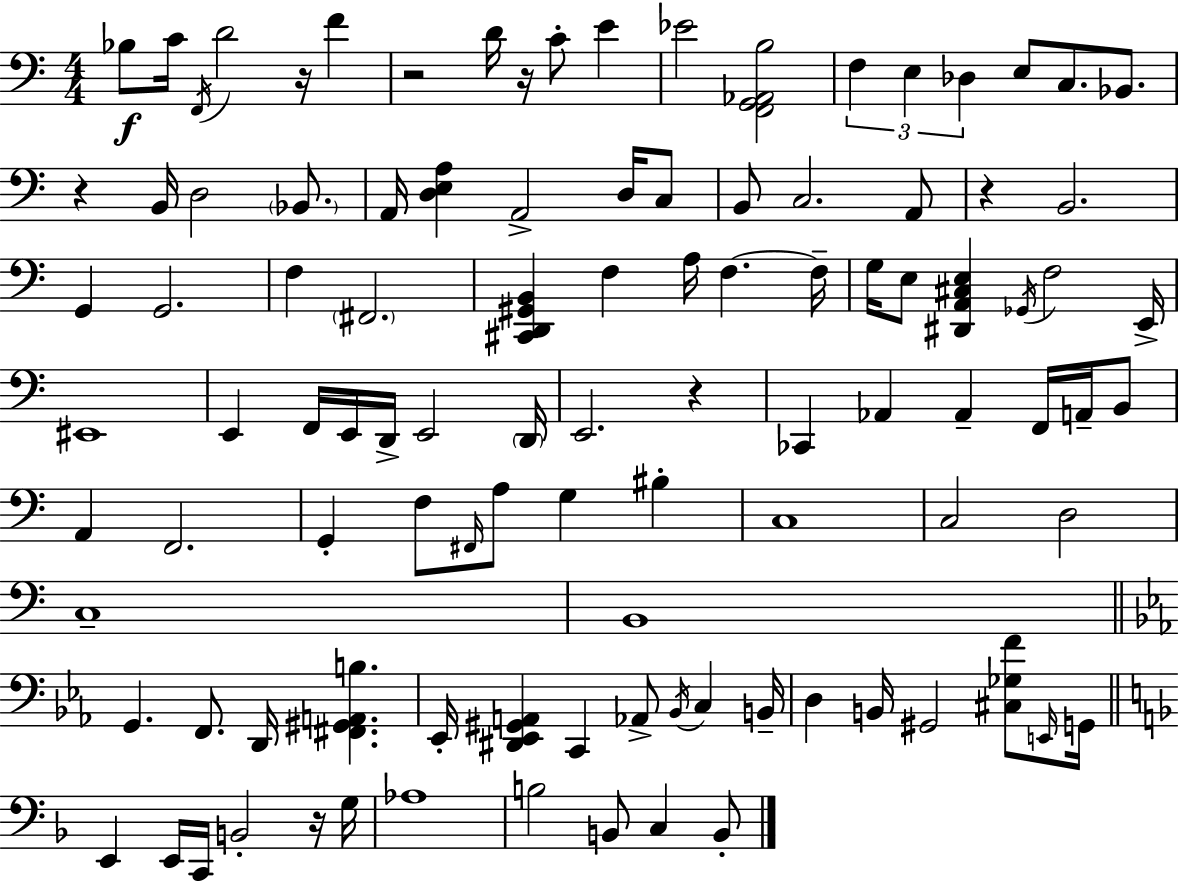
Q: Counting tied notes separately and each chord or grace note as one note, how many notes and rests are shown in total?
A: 104